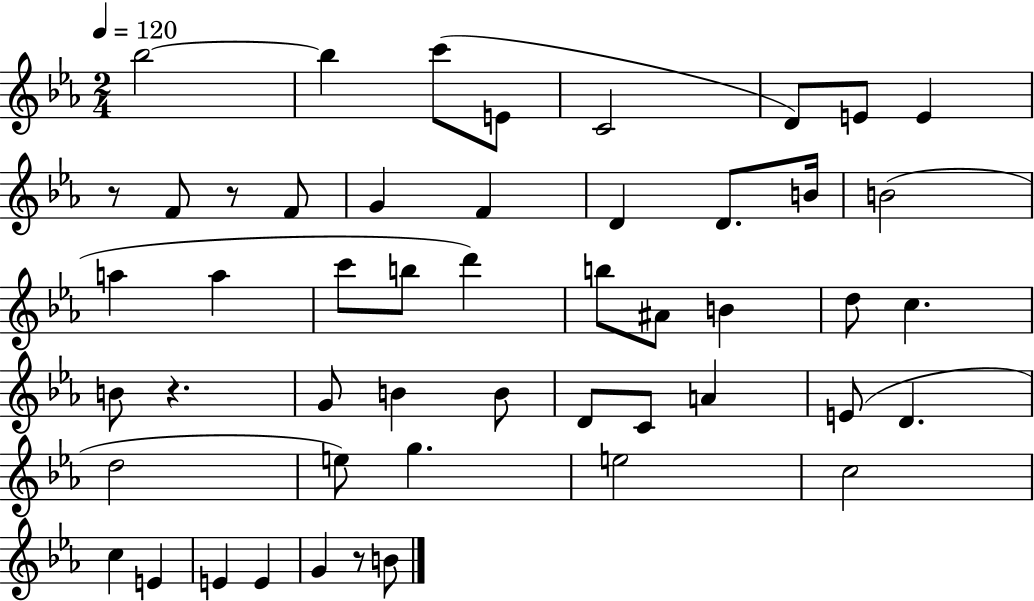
{
  \clef treble
  \numericTimeSignature
  \time 2/4
  \key ees \major
  \tempo 4 = 120
  bes''2~ | bes''4 c'''8( e'8 | c'2 | d'8) e'8 e'4 | \break r8 f'8 r8 f'8 | g'4 f'4 | d'4 d'8. b'16 | b'2( | \break a''4 a''4 | c'''8 b''8 d'''4) | b''8 ais'8 b'4 | d''8 c''4. | \break b'8 r4. | g'8 b'4 b'8 | d'8 c'8 a'4 | e'8( d'4. | \break d''2 | e''8) g''4. | e''2 | c''2 | \break c''4 e'4 | e'4 e'4 | g'4 r8 b'8 | \bar "|."
}